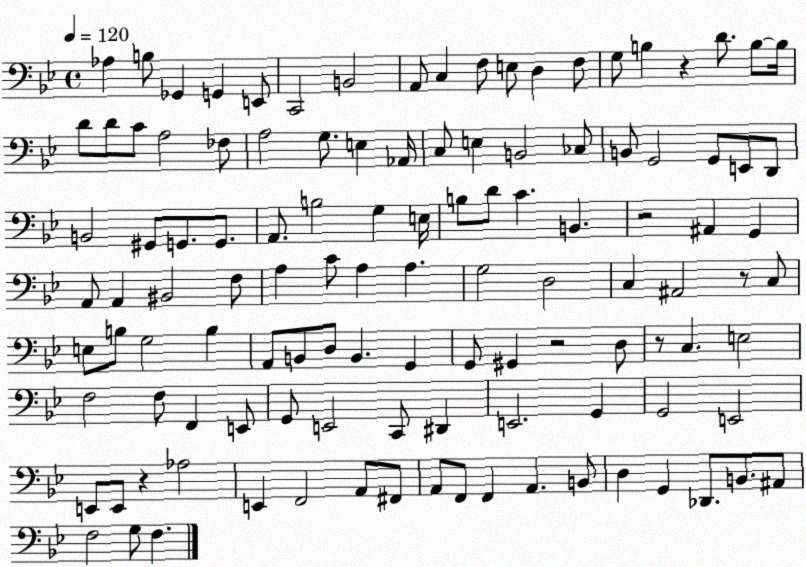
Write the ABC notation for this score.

X:1
T:
M:C
L:1/8
Q:1/4=120
K:Bb clef=bass
_A,2 =B, _G,,2 =G,,2 =E,, | C,,4 =B,,4 | A,, C,2 F, =E, D,2 F, | G, =B,2 z2 D3/2 =B,- =B,/2 |
D D C A,4 _F, | A,4 G,3/2 =E,2 _A,,/2 | C, =E,2 =B,,4 _C, | =B,, G,,4 G,, =E,, D,, |
=B,,4 ^G,, =G,,3/2 =G,,3/2 | A,,3/2 =B,4 G,2 =E,/2 | =B, D C3 =B,,3 | z4 ^A,,2 G,,2 |
A,, A,,2 ^B,,4 F, | A,2 C A,2 A,3 | G,4 D,4 | C,2 ^A,,4 z C, |
=E, =B, G,4 =B,2 | A,, =B,, D, =B,,3 G,,2 | G,, ^G,,2 z4 D, | z C,3 =E,4 |
F,4 F, F,,2 =E,, | G,, =E,,4 C,, ^D,,2 | =E,,6 G,,2 | G,,4 =E,,4 |
=E,, =E,, z2 _A,4 | =E,,2 F,,4 A,, ^F,, | A,, F,, F,,2 A,,3 =B,, | D,2 G,,2 _D,,3/2 =B,,3/2 ^A,, |
F,4 G, F,3 |]